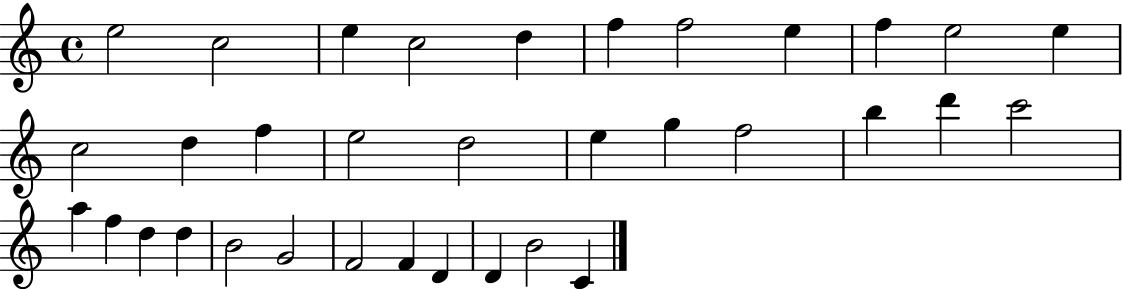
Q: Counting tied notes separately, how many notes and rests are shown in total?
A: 34